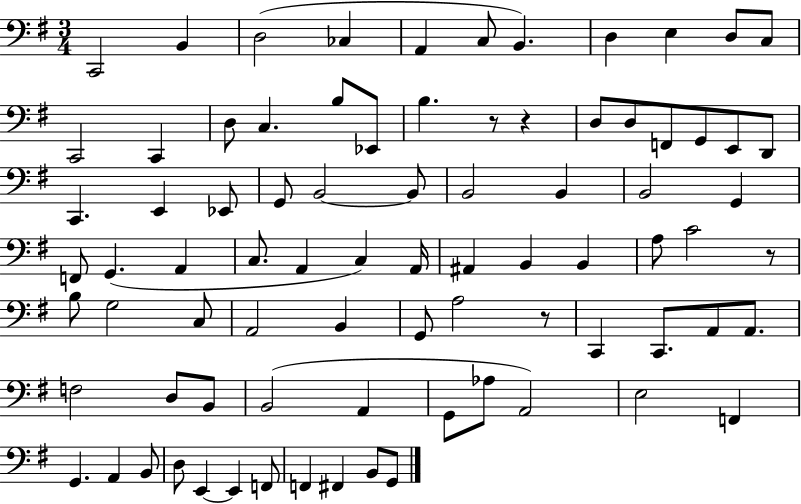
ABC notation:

X:1
T:
M:3/4
L:1/8
K:G clef=bass
C,,4 B,,2 | (D,4 _C,2 | A,,2 C, B,,3) | D,2 E,2 D, C, |
C,,4 C,,2 | D, C,3 B, _E,, | B,3 z z2 | D, D, =F,, G,, E,, D,, |
C,,3 E,,2 _E,, | G,, B,,4- B,, | B,,4 B,,2 | B,,4 G,,2 |
=F,, (G,,3 A,,2 | C,3/2 A,,2 C,2) A,,/2 | ^A,,2 B,,2 B,,2 | A, C4 z |
B, G,4 C, | A,,4 B,,2 | G,, A,4 z | C,,2 C,,3/2 A,, A,,3/2 |
=F,4 D, B,, | (B,,4 A,,2 | G,, _A, =A,,4) | E,4 =F,,2 |
G,,3 A,,2 B,, | D, E,,2- E,,2 =F,, | =F,,2 ^F,,2 B,, G,, |]